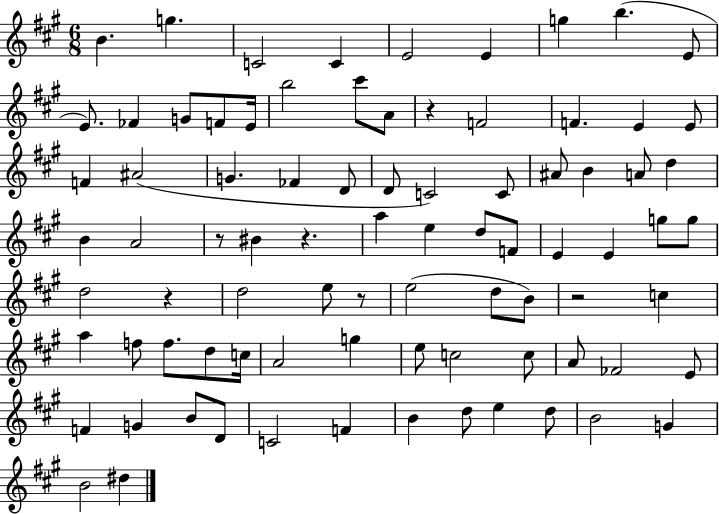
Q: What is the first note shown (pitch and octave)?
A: B4